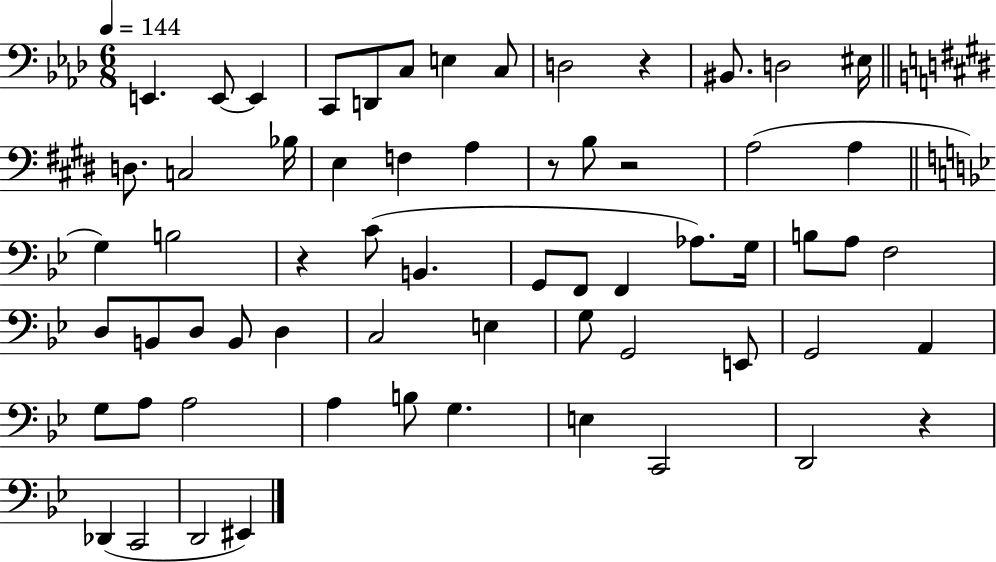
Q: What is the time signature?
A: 6/8